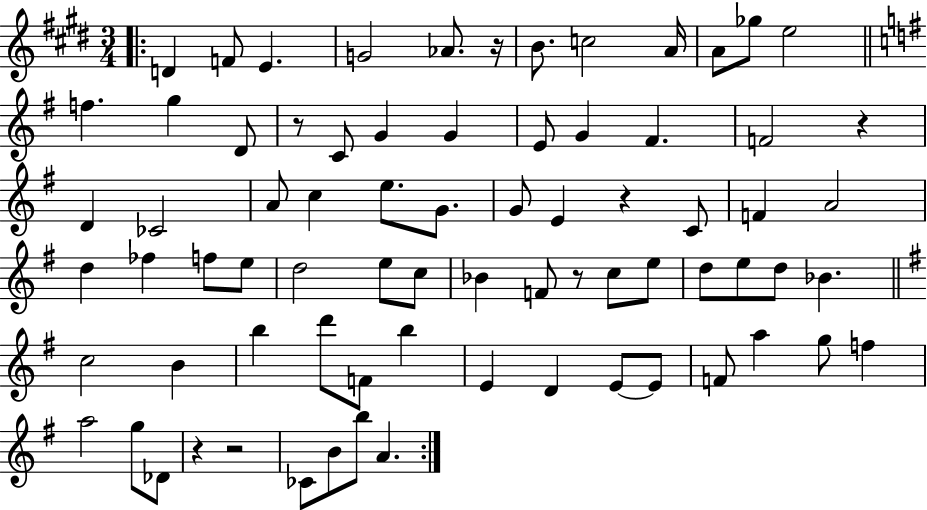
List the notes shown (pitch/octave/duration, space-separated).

D4/q F4/e E4/q. G4/h Ab4/e. R/s B4/e. C5/h A4/s A4/e Gb5/e E5/h F5/q. G5/q D4/e R/e C4/e G4/q G4/q E4/e G4/q F#4/q. F4/h R/q D4/q Cb4/h A4/e C5/q E5/e. G4/e. G4/e E4/q R/q C4/e F4/q A4/h D5/q Fb5/q F5/e E5/e D5/h E5/e C5/e Bb4/q F4/e R/e C5/e E5/e D5/e E5/e D5/e Bb4/q. C5/h B4/q B5/q D6/e F4/e B5/q E4/q D4/q E4/e E4/e F4/e A5/q G5/e F5/q A5/h G5/e Db4/e R/q R/h Cb4/e B4/e B5/e A4/q.